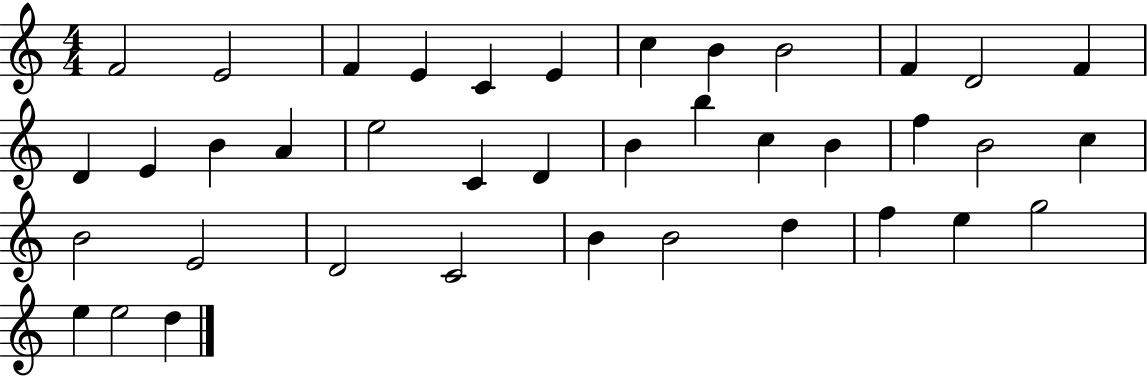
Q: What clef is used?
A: treble